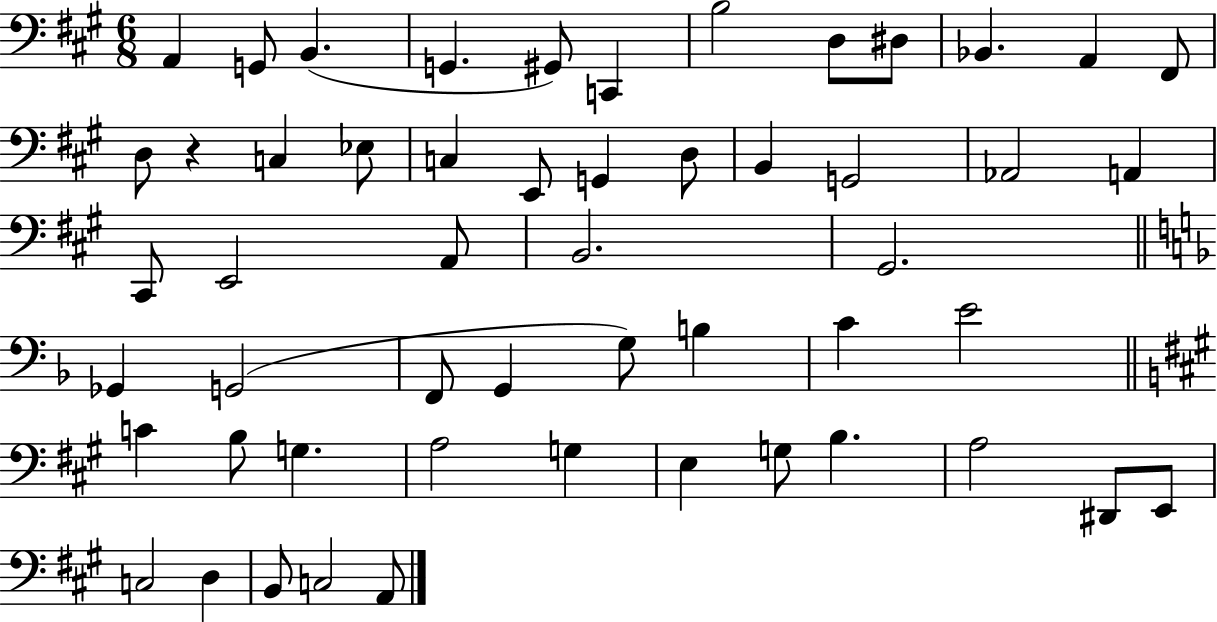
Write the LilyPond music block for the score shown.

{
  \clef bass
  \numericTimeSignature
  \time 6/8
  \key a \major
  a,4 g,8 b,4.( | g,4. gis,8) c,4 | b2 d8 dis8 | bes,4. a,4 fis,8 | \break d8 r4 c4 ees8 | c4 e,8 g,4 d8 | b,4 g,2 | aes,2 a,4 | \break cis,8 e,2 a,8 | b,2. | gis,2. | \bar "||" \break \key f \major ges,4 g,2( | f,8 g,4 g8) b4 | c'4 e'2 | \bar "||" \break \key a \major c'4 b8 g4. | a2 g4 | e4 g8 b4. | a2 dis,8 e,8 | \break c2 d4 | b,8 c2 a,8 | \bar "|."
}